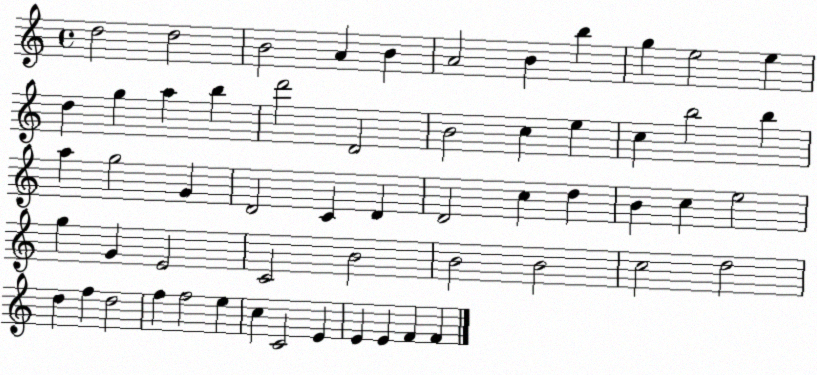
X:1
T:
M:C
L:1/8
K:C
d4 d4 | B4 A2 B2 | A4 B2 b2 | g2 e4 e2 |
d2 g2 a2 b2 | d'4 D4 | B4 c2 e2 | c2 b4 b2 |
a2 g4 G2 | D4 C2 D2 | D4 c2 d2 | B2 c2 e4 |
g2 G2 E4 | C4 B4 | B4 B4 | c4 d4 |
d2 f2 d4 | f2 f4 e2 | c2 C4 E2 | E2 E2 F2 F2 |]